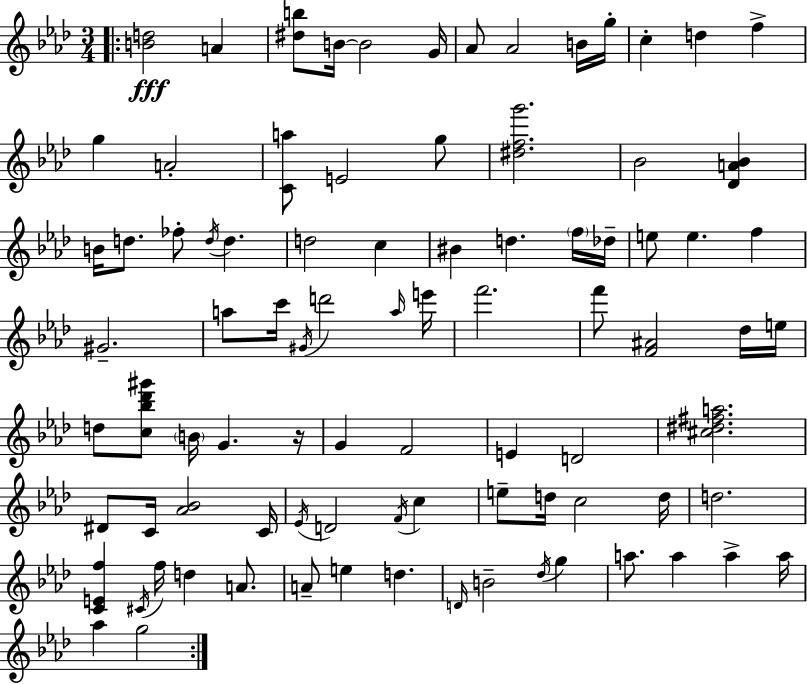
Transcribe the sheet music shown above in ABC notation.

X:1
T:
M:3/4
L:1/8
K:Fm
|: !fff![=B=d]4 =A2 | [^d=b] =B/2- =B4 G/2 | A A4 =B/2 .g/2 | .c2 =d2 !accent!f2 |
g2 .=A4 | [C=a] =E4 g | [^dfg']6 | B4 [D=AB]2 |
=B/2 =d3/2 ._f {/=d/2} =d3 | =d4 c2 | ^B2 =d3 f/2 !tenuto!_d/2 | =e =e3 f2 |
!tenuto!^G6 | =a c'/2 {/^G/2} =d'4 {=a/2} =e'/2 | f'6 | f' [F^A]4 d/2 =e/2 |
=d [cb_d'^g'] =B/2 =G3 z/2 | G2 F4 | =E2 =D4 | [^c^d^f=a]6 |
^D C/2 [AB]4 C/2 | {/E/2} =D4 {/F/2} c2 | !tenuto!=e =d/2 c4 =d/2 | =d6 |
[C=Ef]2 {/^C/2} f/2 =d2 =A3/2 | !tenuto!=A =e2 =d3 | {=D/2} !tenuto!=B4 {/_d/2} g2 | =a3/2 =a2 !accent!=a2 =a/2 |
a2 g4 :|